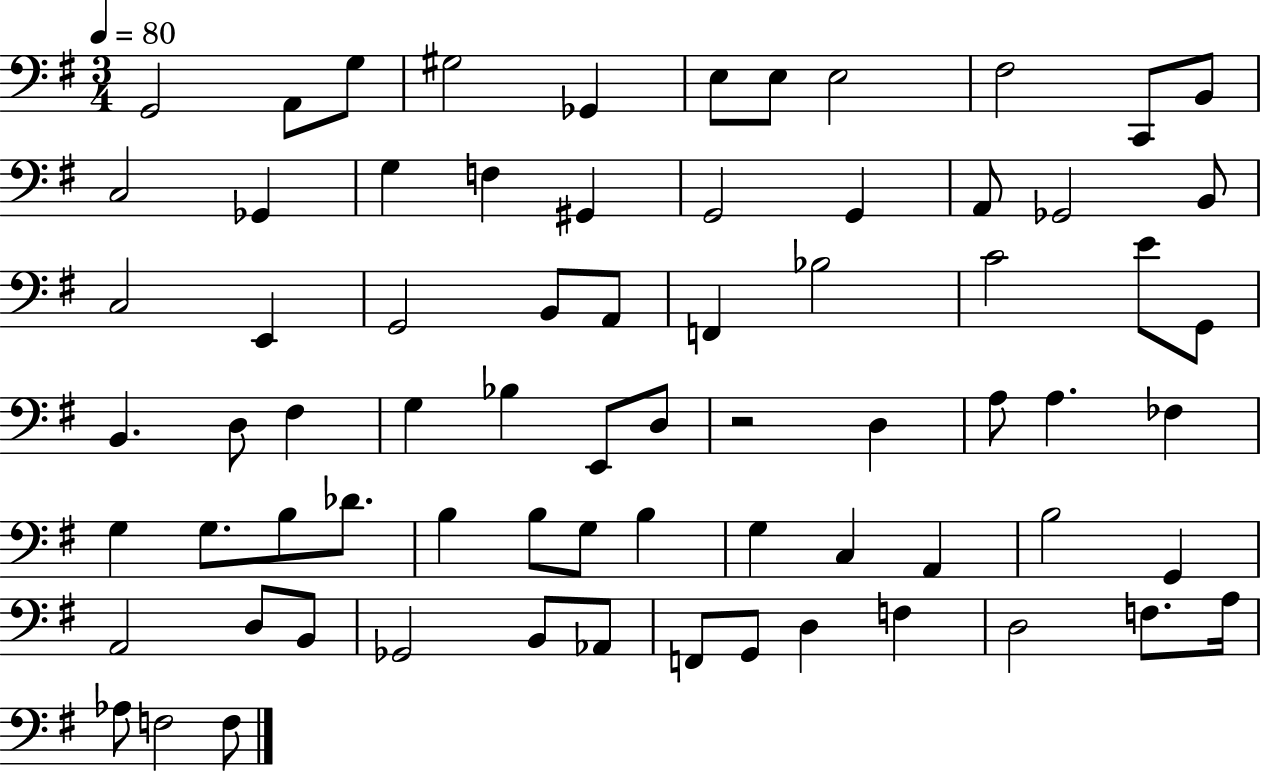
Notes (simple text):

G2/h A2/e G3/e G#3/h Gb2/q E3/e E3/e E3/h F#3/h C2/e B2/e C3/h Gb2/q G3/q F3/q G#2/q G2/h G2/q A2/e Gb2/h B2/e C3/h E2/q G2/h B2/e A2/e F2/q Bb3/h C4/h E4/e G2/e B2/q. D3/e F#3/q G3/q Bb3/q E2/e D3/e R/h D3/q A3/e A3/q. Fb3/q G3/q G3/e. B3/e Db4/e. B3/q B3/e G3/e B3/q G3/q C3/q A2/q B3/h G2/q A2/h D3/e B2/e Gb2/h B2/e Ab2/e F2/e G2/e D3/q F3/q D3/h F3/e. A3/s Ab3/e F3/h F3/e